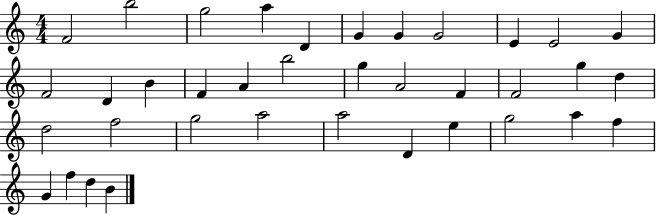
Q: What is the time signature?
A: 4/4